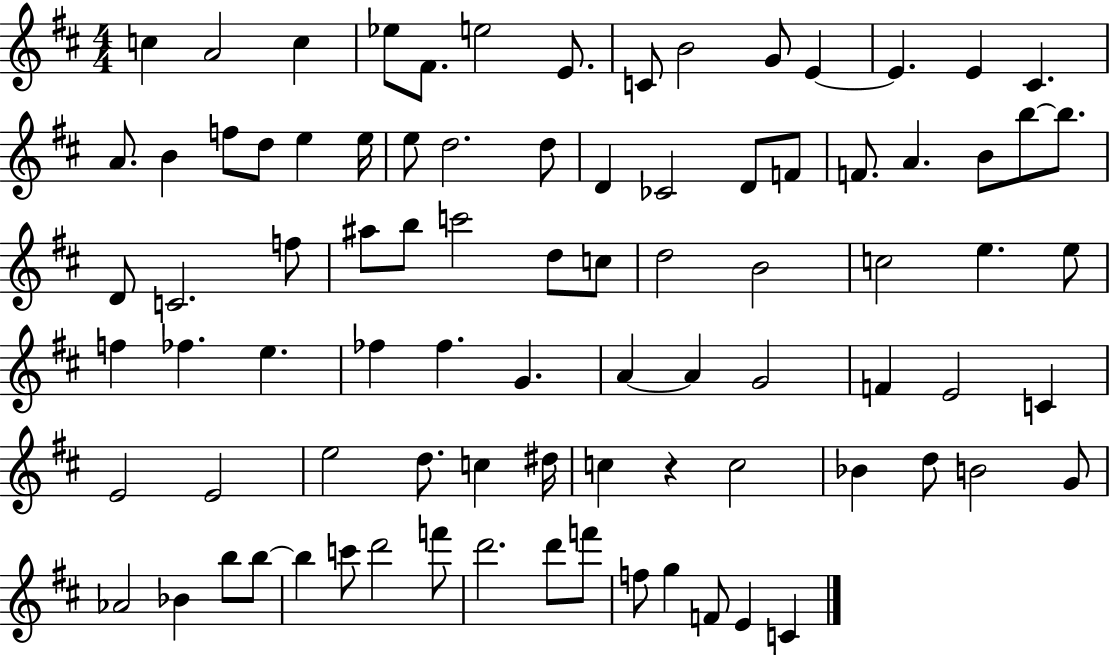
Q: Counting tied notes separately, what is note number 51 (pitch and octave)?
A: G4